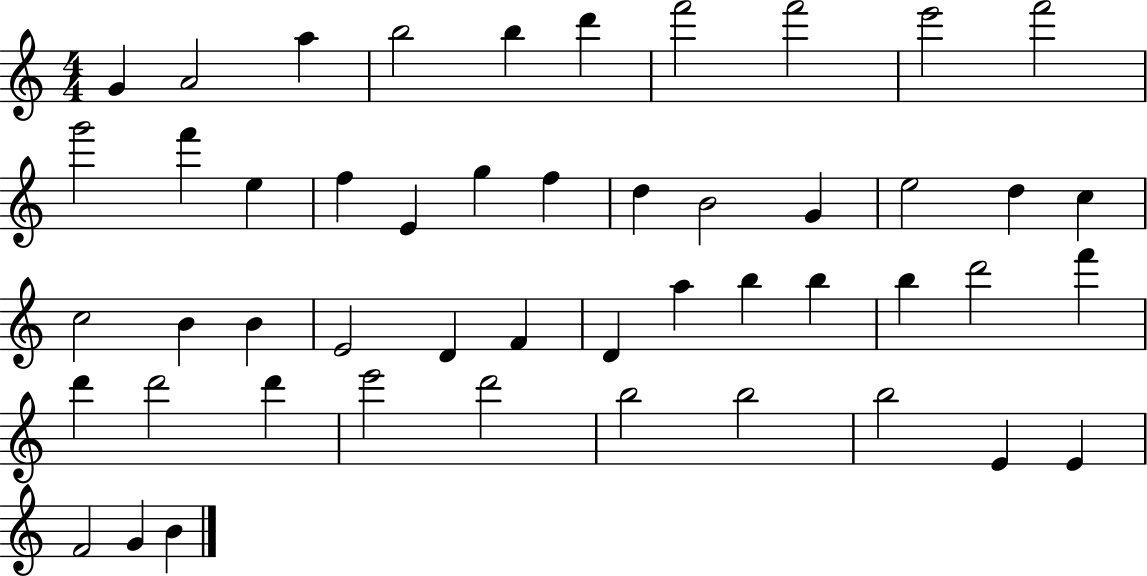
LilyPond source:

{
  \clef treble
  \numericTimeSignature
  \time 4/4
  \key c \major
  g'4 a'2 a''4 | b''2 b''4 d'''4 | f'''2 f'''2 | e'''2 f'''2 | \break g'''2 f'''4 e''4 | f''4 e'4 g''4 f''4 | d''4 b'2 g'4 | e''2 d''4 c''4 | \break c''2 b'4 b'4 | e'2 d'4 f'4 | d'4 a''4 b''4 b''4 | b''4 d'''2 f'''4 | \break d'''4 d'''2 d'''4 | e'''2 d'''2 | b''2 b''2 | b''2 e'4 e'4 | \break f'2 g'4 b'4 | \bar "|."
}